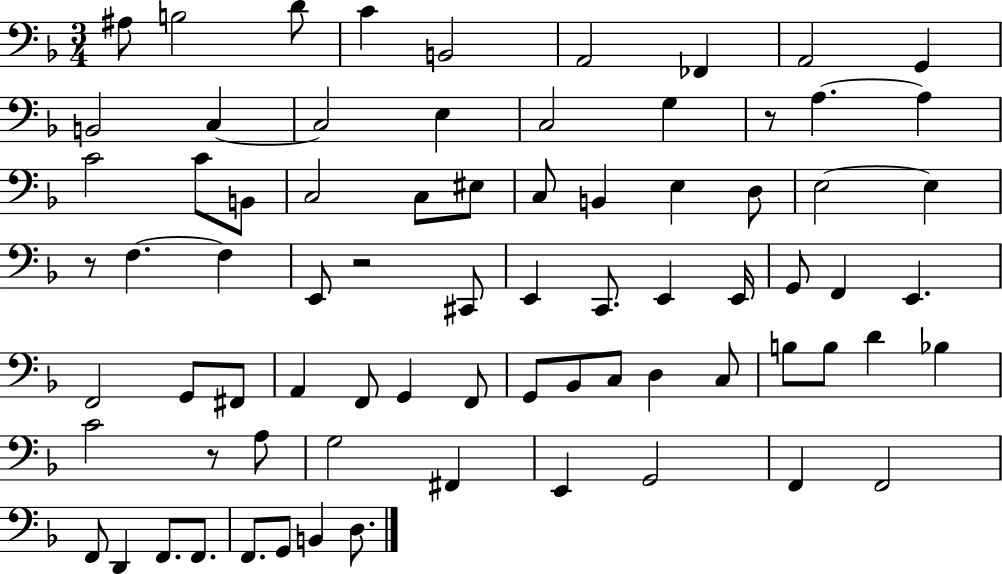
A#3/e B3/h D4/e C4/q B2/h A2/h Fb2/q A2/h G2/q B2/h C3/q C3/h E3/q C3/h G3/q R/e A3/q. A3/q C4/h C4/e B2/e C3/h C3/e E#3/e C3/e B2/q E3/q D3/e E3/h E3/q R/e F3/q. F3/q E2/e R/h C#2/e E2/q C2/e. E2/q E2/s G2/e F2/q E2/q. F2/h G2/e F#2/e A2/q F2/e G2/q F2/e G2/e Bb2/e C3/e D3/q C3/e B3/e B3/e D4/q Bb3/q C4/h R/e A3/e G3/h F#2/q E2/q G2/h F2/q F2/h F2/e D2/q F2/e. F2/e. F2/e. G2/e B2/q D3/e.